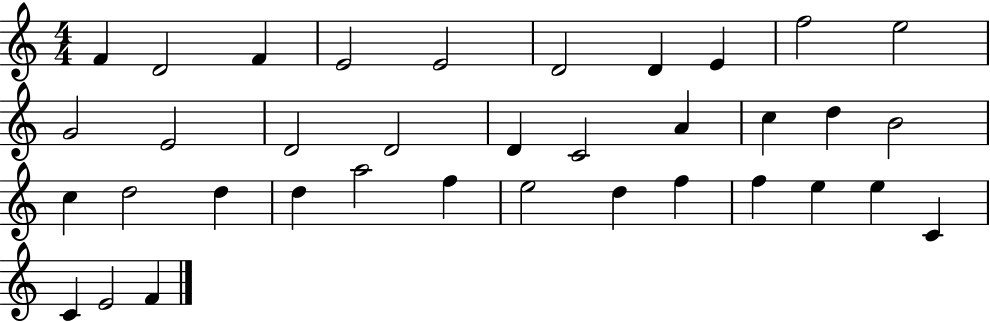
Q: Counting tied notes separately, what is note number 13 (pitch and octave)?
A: D4